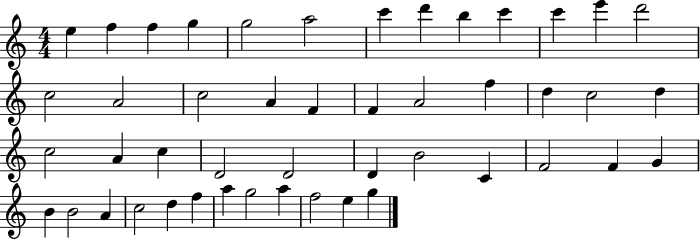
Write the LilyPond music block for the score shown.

{
  \clef treble
  \numericTimeSignature
  \time 4/4
  \key c \major
  e''4 f''4 f''4 g''4 | g''2 a''2 | c'''4 d'''4 b''4 c'''4 | c'''4 e'''4 d'''2 | \break c''2 a'2 | c''2 a'4 f'4 | f'4 a'2 f''4 | d''4 c''2 d''4 | \break c''2 a'4 c''4 | d'2 d'2 | d'4 b'2 c'4 | f'2 f'4 g'4 | \break b'4 b'2 a'4 | c''2 d''4 f''4 | a''4 g''2 a''4 | f''2 e''4 g''4 | \break \bar "|."
}